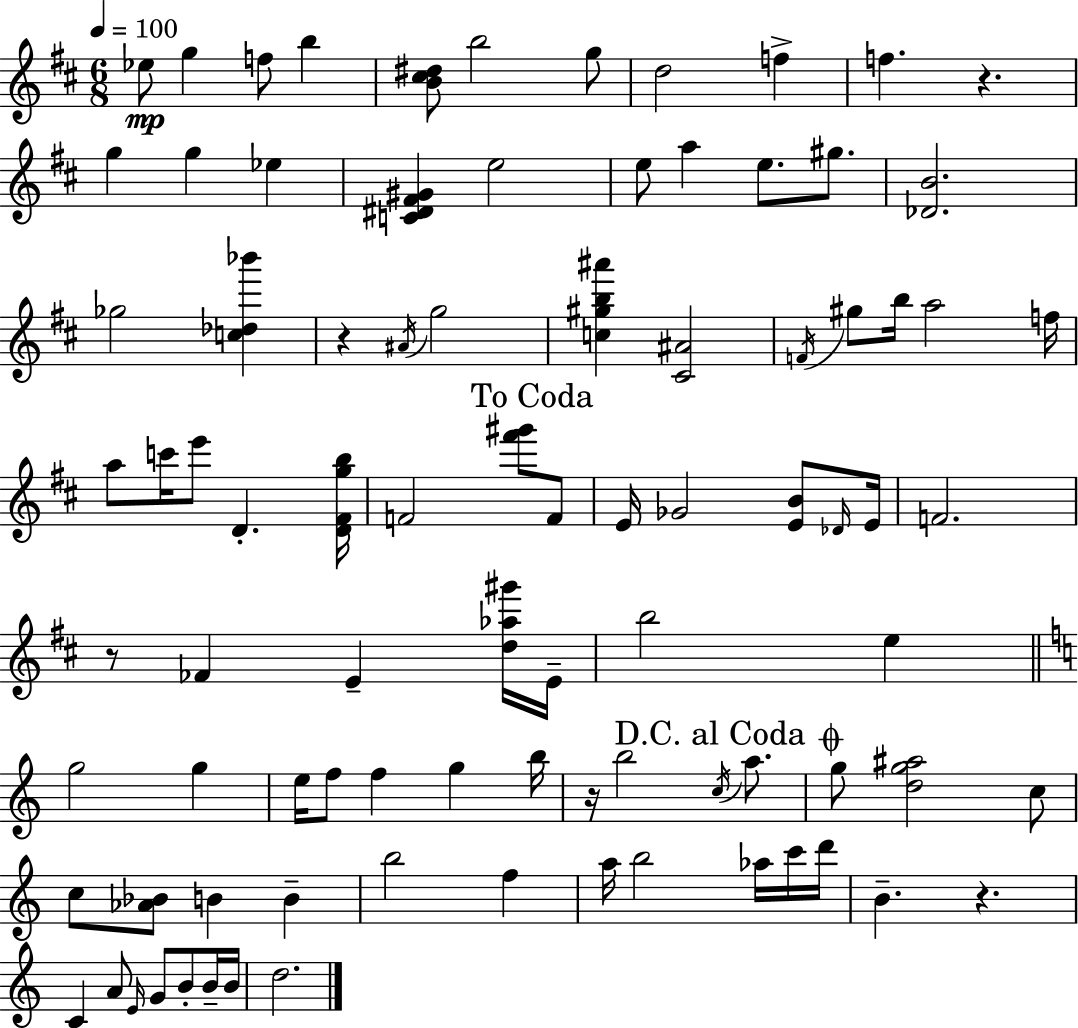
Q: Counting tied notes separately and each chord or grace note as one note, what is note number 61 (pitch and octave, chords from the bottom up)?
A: A5